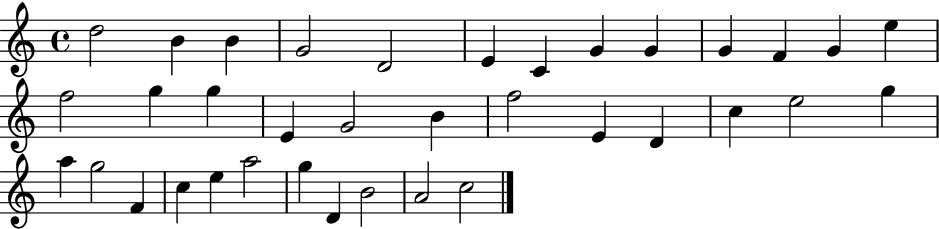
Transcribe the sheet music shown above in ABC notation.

X:1
T:
M:C
L:1/8
K:C
d4 B2 B2 | G4 D4 | E2 C2 G2 G2 | G2 F2 G2 e2 |
f4 g2 g2 | E2 G4 B2 | f4 E2 D2 | c2 e4 g2 |
a2 g4 F2 | c2 e2 a4 | g2 D2 B4 | A4 c4 |]